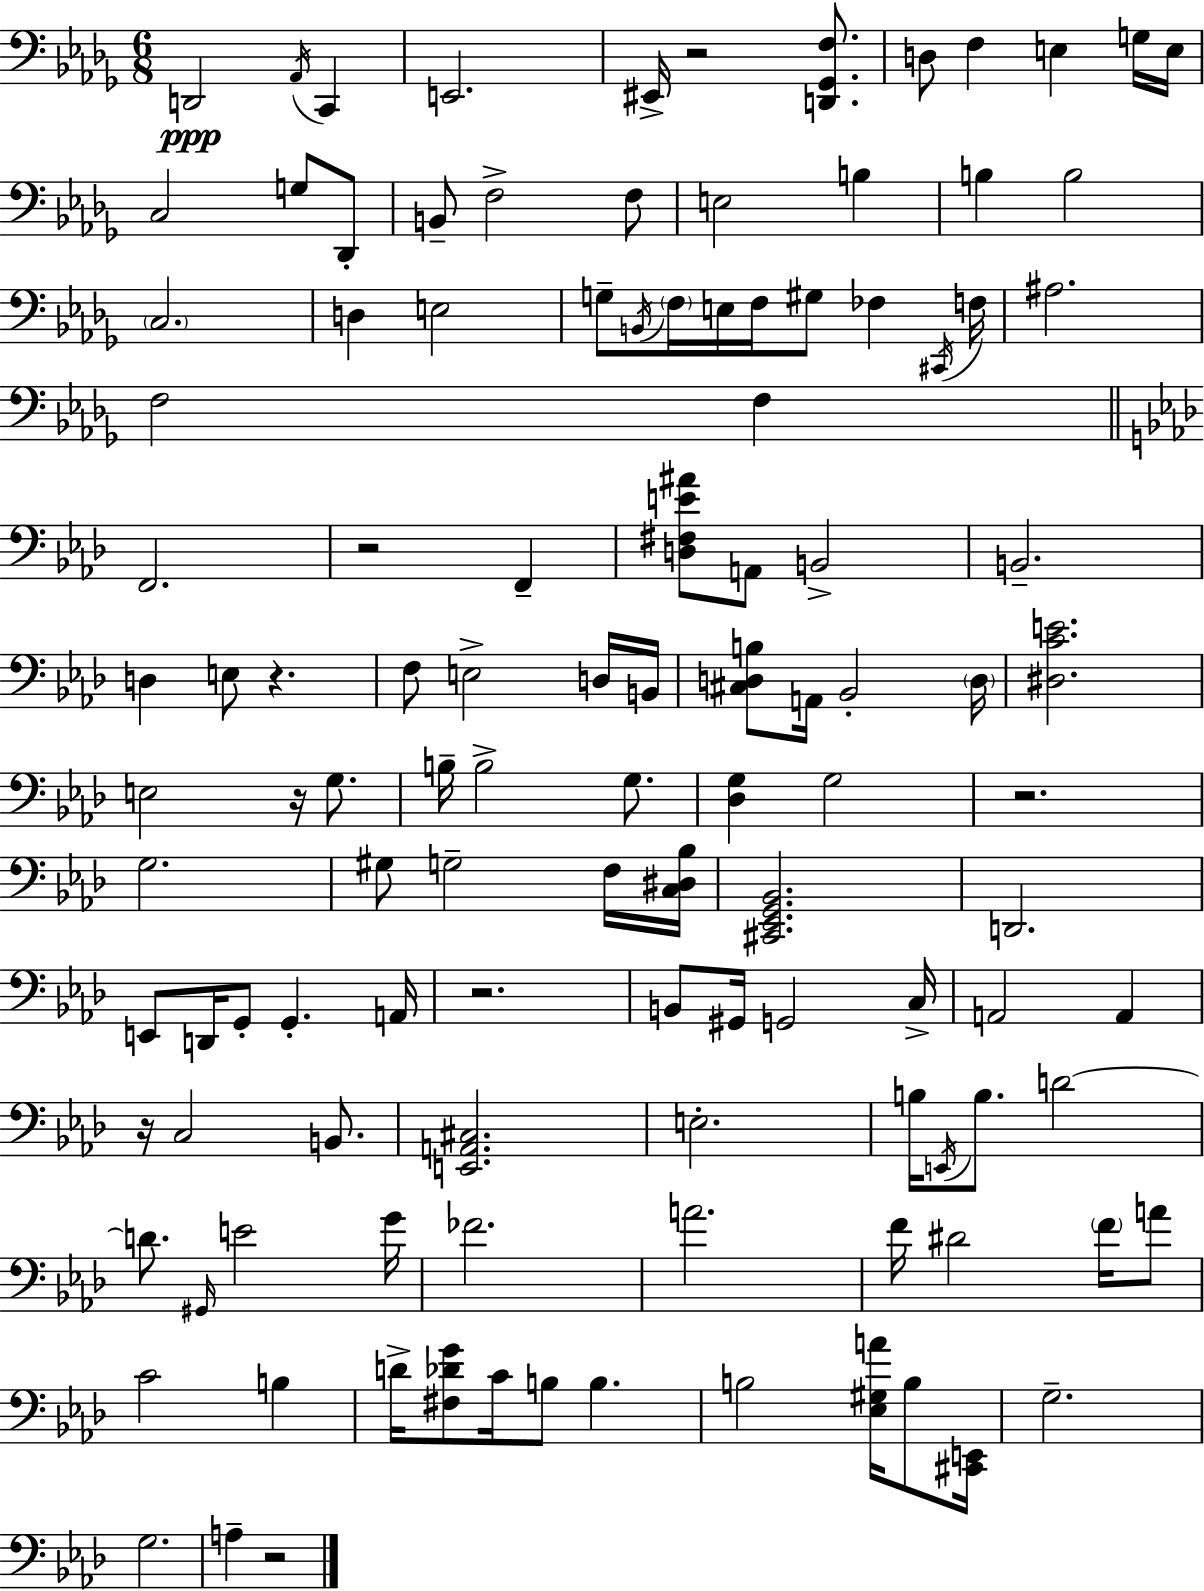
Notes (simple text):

D2/h {Ab2/s} C2/q E2/h. E#2/s R/h [D2,Gb2,F3]/e. D3/e F3/q E3/q G3/s E3/s C3/h G3/e Db2/e B2/e F3/h F3/e E3/h B3/q B3/q B3/h C3/h. D3/q E3/h G3/e {B2/s} F3/s E3/s F3/s G#3/e Fb3/q {C#2/s} F3/s A#3/h. F3/h F3/q F2/h. R/h F2/q [D3,F#3,E4,A#4]/e A2/e B2/h B2/h. D3/q E3/e R/q. F3/e E3/h D3/s B2/s [C#3,D3,B3]/e A2/s Bb2/h D3/s [D#3,C4,E4]/h. E3/h R/s G3/e. B3/s B3/h G3/e. [Db3,G3]/q G3/h R/h. G3/h. G#3/e G3/h F3/s [C3,D#3,Bb3]/s [C#2,Eb2,G2,Bb2]/h. D2/h. E2/e D2/s G2/e G2/q. A2/s R/h. B2/e G#2/s G2/h C3/s A2/h A2/q R/s C3/h B2/e. [E2,A2,C#3]/h. E3/h. B3/s {E2/s} B3/e. D4/h D4/e. {G#2/s} E4/h G4/s Fb4/h. A4/h. F4/s D#4/h F4/s A4/e C4/h B3/q D4/s [F#3,Db4,G4]/e C4/s B3/e B3/q. B3/h [Eb3,G#3,A4]/s B3/e [C#2,E2]/s G3/h. G3/h. A3/q R/h